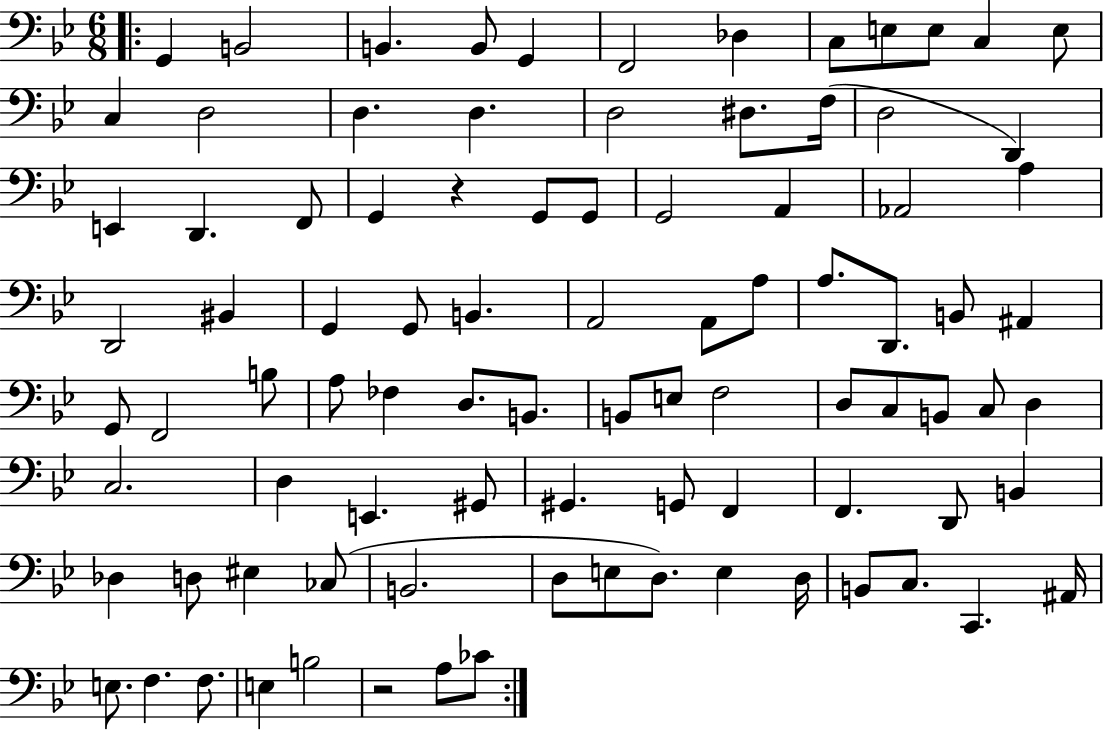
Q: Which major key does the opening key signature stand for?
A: Bb major